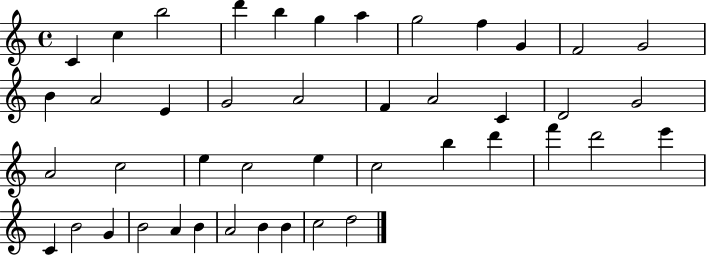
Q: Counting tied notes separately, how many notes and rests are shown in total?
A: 44